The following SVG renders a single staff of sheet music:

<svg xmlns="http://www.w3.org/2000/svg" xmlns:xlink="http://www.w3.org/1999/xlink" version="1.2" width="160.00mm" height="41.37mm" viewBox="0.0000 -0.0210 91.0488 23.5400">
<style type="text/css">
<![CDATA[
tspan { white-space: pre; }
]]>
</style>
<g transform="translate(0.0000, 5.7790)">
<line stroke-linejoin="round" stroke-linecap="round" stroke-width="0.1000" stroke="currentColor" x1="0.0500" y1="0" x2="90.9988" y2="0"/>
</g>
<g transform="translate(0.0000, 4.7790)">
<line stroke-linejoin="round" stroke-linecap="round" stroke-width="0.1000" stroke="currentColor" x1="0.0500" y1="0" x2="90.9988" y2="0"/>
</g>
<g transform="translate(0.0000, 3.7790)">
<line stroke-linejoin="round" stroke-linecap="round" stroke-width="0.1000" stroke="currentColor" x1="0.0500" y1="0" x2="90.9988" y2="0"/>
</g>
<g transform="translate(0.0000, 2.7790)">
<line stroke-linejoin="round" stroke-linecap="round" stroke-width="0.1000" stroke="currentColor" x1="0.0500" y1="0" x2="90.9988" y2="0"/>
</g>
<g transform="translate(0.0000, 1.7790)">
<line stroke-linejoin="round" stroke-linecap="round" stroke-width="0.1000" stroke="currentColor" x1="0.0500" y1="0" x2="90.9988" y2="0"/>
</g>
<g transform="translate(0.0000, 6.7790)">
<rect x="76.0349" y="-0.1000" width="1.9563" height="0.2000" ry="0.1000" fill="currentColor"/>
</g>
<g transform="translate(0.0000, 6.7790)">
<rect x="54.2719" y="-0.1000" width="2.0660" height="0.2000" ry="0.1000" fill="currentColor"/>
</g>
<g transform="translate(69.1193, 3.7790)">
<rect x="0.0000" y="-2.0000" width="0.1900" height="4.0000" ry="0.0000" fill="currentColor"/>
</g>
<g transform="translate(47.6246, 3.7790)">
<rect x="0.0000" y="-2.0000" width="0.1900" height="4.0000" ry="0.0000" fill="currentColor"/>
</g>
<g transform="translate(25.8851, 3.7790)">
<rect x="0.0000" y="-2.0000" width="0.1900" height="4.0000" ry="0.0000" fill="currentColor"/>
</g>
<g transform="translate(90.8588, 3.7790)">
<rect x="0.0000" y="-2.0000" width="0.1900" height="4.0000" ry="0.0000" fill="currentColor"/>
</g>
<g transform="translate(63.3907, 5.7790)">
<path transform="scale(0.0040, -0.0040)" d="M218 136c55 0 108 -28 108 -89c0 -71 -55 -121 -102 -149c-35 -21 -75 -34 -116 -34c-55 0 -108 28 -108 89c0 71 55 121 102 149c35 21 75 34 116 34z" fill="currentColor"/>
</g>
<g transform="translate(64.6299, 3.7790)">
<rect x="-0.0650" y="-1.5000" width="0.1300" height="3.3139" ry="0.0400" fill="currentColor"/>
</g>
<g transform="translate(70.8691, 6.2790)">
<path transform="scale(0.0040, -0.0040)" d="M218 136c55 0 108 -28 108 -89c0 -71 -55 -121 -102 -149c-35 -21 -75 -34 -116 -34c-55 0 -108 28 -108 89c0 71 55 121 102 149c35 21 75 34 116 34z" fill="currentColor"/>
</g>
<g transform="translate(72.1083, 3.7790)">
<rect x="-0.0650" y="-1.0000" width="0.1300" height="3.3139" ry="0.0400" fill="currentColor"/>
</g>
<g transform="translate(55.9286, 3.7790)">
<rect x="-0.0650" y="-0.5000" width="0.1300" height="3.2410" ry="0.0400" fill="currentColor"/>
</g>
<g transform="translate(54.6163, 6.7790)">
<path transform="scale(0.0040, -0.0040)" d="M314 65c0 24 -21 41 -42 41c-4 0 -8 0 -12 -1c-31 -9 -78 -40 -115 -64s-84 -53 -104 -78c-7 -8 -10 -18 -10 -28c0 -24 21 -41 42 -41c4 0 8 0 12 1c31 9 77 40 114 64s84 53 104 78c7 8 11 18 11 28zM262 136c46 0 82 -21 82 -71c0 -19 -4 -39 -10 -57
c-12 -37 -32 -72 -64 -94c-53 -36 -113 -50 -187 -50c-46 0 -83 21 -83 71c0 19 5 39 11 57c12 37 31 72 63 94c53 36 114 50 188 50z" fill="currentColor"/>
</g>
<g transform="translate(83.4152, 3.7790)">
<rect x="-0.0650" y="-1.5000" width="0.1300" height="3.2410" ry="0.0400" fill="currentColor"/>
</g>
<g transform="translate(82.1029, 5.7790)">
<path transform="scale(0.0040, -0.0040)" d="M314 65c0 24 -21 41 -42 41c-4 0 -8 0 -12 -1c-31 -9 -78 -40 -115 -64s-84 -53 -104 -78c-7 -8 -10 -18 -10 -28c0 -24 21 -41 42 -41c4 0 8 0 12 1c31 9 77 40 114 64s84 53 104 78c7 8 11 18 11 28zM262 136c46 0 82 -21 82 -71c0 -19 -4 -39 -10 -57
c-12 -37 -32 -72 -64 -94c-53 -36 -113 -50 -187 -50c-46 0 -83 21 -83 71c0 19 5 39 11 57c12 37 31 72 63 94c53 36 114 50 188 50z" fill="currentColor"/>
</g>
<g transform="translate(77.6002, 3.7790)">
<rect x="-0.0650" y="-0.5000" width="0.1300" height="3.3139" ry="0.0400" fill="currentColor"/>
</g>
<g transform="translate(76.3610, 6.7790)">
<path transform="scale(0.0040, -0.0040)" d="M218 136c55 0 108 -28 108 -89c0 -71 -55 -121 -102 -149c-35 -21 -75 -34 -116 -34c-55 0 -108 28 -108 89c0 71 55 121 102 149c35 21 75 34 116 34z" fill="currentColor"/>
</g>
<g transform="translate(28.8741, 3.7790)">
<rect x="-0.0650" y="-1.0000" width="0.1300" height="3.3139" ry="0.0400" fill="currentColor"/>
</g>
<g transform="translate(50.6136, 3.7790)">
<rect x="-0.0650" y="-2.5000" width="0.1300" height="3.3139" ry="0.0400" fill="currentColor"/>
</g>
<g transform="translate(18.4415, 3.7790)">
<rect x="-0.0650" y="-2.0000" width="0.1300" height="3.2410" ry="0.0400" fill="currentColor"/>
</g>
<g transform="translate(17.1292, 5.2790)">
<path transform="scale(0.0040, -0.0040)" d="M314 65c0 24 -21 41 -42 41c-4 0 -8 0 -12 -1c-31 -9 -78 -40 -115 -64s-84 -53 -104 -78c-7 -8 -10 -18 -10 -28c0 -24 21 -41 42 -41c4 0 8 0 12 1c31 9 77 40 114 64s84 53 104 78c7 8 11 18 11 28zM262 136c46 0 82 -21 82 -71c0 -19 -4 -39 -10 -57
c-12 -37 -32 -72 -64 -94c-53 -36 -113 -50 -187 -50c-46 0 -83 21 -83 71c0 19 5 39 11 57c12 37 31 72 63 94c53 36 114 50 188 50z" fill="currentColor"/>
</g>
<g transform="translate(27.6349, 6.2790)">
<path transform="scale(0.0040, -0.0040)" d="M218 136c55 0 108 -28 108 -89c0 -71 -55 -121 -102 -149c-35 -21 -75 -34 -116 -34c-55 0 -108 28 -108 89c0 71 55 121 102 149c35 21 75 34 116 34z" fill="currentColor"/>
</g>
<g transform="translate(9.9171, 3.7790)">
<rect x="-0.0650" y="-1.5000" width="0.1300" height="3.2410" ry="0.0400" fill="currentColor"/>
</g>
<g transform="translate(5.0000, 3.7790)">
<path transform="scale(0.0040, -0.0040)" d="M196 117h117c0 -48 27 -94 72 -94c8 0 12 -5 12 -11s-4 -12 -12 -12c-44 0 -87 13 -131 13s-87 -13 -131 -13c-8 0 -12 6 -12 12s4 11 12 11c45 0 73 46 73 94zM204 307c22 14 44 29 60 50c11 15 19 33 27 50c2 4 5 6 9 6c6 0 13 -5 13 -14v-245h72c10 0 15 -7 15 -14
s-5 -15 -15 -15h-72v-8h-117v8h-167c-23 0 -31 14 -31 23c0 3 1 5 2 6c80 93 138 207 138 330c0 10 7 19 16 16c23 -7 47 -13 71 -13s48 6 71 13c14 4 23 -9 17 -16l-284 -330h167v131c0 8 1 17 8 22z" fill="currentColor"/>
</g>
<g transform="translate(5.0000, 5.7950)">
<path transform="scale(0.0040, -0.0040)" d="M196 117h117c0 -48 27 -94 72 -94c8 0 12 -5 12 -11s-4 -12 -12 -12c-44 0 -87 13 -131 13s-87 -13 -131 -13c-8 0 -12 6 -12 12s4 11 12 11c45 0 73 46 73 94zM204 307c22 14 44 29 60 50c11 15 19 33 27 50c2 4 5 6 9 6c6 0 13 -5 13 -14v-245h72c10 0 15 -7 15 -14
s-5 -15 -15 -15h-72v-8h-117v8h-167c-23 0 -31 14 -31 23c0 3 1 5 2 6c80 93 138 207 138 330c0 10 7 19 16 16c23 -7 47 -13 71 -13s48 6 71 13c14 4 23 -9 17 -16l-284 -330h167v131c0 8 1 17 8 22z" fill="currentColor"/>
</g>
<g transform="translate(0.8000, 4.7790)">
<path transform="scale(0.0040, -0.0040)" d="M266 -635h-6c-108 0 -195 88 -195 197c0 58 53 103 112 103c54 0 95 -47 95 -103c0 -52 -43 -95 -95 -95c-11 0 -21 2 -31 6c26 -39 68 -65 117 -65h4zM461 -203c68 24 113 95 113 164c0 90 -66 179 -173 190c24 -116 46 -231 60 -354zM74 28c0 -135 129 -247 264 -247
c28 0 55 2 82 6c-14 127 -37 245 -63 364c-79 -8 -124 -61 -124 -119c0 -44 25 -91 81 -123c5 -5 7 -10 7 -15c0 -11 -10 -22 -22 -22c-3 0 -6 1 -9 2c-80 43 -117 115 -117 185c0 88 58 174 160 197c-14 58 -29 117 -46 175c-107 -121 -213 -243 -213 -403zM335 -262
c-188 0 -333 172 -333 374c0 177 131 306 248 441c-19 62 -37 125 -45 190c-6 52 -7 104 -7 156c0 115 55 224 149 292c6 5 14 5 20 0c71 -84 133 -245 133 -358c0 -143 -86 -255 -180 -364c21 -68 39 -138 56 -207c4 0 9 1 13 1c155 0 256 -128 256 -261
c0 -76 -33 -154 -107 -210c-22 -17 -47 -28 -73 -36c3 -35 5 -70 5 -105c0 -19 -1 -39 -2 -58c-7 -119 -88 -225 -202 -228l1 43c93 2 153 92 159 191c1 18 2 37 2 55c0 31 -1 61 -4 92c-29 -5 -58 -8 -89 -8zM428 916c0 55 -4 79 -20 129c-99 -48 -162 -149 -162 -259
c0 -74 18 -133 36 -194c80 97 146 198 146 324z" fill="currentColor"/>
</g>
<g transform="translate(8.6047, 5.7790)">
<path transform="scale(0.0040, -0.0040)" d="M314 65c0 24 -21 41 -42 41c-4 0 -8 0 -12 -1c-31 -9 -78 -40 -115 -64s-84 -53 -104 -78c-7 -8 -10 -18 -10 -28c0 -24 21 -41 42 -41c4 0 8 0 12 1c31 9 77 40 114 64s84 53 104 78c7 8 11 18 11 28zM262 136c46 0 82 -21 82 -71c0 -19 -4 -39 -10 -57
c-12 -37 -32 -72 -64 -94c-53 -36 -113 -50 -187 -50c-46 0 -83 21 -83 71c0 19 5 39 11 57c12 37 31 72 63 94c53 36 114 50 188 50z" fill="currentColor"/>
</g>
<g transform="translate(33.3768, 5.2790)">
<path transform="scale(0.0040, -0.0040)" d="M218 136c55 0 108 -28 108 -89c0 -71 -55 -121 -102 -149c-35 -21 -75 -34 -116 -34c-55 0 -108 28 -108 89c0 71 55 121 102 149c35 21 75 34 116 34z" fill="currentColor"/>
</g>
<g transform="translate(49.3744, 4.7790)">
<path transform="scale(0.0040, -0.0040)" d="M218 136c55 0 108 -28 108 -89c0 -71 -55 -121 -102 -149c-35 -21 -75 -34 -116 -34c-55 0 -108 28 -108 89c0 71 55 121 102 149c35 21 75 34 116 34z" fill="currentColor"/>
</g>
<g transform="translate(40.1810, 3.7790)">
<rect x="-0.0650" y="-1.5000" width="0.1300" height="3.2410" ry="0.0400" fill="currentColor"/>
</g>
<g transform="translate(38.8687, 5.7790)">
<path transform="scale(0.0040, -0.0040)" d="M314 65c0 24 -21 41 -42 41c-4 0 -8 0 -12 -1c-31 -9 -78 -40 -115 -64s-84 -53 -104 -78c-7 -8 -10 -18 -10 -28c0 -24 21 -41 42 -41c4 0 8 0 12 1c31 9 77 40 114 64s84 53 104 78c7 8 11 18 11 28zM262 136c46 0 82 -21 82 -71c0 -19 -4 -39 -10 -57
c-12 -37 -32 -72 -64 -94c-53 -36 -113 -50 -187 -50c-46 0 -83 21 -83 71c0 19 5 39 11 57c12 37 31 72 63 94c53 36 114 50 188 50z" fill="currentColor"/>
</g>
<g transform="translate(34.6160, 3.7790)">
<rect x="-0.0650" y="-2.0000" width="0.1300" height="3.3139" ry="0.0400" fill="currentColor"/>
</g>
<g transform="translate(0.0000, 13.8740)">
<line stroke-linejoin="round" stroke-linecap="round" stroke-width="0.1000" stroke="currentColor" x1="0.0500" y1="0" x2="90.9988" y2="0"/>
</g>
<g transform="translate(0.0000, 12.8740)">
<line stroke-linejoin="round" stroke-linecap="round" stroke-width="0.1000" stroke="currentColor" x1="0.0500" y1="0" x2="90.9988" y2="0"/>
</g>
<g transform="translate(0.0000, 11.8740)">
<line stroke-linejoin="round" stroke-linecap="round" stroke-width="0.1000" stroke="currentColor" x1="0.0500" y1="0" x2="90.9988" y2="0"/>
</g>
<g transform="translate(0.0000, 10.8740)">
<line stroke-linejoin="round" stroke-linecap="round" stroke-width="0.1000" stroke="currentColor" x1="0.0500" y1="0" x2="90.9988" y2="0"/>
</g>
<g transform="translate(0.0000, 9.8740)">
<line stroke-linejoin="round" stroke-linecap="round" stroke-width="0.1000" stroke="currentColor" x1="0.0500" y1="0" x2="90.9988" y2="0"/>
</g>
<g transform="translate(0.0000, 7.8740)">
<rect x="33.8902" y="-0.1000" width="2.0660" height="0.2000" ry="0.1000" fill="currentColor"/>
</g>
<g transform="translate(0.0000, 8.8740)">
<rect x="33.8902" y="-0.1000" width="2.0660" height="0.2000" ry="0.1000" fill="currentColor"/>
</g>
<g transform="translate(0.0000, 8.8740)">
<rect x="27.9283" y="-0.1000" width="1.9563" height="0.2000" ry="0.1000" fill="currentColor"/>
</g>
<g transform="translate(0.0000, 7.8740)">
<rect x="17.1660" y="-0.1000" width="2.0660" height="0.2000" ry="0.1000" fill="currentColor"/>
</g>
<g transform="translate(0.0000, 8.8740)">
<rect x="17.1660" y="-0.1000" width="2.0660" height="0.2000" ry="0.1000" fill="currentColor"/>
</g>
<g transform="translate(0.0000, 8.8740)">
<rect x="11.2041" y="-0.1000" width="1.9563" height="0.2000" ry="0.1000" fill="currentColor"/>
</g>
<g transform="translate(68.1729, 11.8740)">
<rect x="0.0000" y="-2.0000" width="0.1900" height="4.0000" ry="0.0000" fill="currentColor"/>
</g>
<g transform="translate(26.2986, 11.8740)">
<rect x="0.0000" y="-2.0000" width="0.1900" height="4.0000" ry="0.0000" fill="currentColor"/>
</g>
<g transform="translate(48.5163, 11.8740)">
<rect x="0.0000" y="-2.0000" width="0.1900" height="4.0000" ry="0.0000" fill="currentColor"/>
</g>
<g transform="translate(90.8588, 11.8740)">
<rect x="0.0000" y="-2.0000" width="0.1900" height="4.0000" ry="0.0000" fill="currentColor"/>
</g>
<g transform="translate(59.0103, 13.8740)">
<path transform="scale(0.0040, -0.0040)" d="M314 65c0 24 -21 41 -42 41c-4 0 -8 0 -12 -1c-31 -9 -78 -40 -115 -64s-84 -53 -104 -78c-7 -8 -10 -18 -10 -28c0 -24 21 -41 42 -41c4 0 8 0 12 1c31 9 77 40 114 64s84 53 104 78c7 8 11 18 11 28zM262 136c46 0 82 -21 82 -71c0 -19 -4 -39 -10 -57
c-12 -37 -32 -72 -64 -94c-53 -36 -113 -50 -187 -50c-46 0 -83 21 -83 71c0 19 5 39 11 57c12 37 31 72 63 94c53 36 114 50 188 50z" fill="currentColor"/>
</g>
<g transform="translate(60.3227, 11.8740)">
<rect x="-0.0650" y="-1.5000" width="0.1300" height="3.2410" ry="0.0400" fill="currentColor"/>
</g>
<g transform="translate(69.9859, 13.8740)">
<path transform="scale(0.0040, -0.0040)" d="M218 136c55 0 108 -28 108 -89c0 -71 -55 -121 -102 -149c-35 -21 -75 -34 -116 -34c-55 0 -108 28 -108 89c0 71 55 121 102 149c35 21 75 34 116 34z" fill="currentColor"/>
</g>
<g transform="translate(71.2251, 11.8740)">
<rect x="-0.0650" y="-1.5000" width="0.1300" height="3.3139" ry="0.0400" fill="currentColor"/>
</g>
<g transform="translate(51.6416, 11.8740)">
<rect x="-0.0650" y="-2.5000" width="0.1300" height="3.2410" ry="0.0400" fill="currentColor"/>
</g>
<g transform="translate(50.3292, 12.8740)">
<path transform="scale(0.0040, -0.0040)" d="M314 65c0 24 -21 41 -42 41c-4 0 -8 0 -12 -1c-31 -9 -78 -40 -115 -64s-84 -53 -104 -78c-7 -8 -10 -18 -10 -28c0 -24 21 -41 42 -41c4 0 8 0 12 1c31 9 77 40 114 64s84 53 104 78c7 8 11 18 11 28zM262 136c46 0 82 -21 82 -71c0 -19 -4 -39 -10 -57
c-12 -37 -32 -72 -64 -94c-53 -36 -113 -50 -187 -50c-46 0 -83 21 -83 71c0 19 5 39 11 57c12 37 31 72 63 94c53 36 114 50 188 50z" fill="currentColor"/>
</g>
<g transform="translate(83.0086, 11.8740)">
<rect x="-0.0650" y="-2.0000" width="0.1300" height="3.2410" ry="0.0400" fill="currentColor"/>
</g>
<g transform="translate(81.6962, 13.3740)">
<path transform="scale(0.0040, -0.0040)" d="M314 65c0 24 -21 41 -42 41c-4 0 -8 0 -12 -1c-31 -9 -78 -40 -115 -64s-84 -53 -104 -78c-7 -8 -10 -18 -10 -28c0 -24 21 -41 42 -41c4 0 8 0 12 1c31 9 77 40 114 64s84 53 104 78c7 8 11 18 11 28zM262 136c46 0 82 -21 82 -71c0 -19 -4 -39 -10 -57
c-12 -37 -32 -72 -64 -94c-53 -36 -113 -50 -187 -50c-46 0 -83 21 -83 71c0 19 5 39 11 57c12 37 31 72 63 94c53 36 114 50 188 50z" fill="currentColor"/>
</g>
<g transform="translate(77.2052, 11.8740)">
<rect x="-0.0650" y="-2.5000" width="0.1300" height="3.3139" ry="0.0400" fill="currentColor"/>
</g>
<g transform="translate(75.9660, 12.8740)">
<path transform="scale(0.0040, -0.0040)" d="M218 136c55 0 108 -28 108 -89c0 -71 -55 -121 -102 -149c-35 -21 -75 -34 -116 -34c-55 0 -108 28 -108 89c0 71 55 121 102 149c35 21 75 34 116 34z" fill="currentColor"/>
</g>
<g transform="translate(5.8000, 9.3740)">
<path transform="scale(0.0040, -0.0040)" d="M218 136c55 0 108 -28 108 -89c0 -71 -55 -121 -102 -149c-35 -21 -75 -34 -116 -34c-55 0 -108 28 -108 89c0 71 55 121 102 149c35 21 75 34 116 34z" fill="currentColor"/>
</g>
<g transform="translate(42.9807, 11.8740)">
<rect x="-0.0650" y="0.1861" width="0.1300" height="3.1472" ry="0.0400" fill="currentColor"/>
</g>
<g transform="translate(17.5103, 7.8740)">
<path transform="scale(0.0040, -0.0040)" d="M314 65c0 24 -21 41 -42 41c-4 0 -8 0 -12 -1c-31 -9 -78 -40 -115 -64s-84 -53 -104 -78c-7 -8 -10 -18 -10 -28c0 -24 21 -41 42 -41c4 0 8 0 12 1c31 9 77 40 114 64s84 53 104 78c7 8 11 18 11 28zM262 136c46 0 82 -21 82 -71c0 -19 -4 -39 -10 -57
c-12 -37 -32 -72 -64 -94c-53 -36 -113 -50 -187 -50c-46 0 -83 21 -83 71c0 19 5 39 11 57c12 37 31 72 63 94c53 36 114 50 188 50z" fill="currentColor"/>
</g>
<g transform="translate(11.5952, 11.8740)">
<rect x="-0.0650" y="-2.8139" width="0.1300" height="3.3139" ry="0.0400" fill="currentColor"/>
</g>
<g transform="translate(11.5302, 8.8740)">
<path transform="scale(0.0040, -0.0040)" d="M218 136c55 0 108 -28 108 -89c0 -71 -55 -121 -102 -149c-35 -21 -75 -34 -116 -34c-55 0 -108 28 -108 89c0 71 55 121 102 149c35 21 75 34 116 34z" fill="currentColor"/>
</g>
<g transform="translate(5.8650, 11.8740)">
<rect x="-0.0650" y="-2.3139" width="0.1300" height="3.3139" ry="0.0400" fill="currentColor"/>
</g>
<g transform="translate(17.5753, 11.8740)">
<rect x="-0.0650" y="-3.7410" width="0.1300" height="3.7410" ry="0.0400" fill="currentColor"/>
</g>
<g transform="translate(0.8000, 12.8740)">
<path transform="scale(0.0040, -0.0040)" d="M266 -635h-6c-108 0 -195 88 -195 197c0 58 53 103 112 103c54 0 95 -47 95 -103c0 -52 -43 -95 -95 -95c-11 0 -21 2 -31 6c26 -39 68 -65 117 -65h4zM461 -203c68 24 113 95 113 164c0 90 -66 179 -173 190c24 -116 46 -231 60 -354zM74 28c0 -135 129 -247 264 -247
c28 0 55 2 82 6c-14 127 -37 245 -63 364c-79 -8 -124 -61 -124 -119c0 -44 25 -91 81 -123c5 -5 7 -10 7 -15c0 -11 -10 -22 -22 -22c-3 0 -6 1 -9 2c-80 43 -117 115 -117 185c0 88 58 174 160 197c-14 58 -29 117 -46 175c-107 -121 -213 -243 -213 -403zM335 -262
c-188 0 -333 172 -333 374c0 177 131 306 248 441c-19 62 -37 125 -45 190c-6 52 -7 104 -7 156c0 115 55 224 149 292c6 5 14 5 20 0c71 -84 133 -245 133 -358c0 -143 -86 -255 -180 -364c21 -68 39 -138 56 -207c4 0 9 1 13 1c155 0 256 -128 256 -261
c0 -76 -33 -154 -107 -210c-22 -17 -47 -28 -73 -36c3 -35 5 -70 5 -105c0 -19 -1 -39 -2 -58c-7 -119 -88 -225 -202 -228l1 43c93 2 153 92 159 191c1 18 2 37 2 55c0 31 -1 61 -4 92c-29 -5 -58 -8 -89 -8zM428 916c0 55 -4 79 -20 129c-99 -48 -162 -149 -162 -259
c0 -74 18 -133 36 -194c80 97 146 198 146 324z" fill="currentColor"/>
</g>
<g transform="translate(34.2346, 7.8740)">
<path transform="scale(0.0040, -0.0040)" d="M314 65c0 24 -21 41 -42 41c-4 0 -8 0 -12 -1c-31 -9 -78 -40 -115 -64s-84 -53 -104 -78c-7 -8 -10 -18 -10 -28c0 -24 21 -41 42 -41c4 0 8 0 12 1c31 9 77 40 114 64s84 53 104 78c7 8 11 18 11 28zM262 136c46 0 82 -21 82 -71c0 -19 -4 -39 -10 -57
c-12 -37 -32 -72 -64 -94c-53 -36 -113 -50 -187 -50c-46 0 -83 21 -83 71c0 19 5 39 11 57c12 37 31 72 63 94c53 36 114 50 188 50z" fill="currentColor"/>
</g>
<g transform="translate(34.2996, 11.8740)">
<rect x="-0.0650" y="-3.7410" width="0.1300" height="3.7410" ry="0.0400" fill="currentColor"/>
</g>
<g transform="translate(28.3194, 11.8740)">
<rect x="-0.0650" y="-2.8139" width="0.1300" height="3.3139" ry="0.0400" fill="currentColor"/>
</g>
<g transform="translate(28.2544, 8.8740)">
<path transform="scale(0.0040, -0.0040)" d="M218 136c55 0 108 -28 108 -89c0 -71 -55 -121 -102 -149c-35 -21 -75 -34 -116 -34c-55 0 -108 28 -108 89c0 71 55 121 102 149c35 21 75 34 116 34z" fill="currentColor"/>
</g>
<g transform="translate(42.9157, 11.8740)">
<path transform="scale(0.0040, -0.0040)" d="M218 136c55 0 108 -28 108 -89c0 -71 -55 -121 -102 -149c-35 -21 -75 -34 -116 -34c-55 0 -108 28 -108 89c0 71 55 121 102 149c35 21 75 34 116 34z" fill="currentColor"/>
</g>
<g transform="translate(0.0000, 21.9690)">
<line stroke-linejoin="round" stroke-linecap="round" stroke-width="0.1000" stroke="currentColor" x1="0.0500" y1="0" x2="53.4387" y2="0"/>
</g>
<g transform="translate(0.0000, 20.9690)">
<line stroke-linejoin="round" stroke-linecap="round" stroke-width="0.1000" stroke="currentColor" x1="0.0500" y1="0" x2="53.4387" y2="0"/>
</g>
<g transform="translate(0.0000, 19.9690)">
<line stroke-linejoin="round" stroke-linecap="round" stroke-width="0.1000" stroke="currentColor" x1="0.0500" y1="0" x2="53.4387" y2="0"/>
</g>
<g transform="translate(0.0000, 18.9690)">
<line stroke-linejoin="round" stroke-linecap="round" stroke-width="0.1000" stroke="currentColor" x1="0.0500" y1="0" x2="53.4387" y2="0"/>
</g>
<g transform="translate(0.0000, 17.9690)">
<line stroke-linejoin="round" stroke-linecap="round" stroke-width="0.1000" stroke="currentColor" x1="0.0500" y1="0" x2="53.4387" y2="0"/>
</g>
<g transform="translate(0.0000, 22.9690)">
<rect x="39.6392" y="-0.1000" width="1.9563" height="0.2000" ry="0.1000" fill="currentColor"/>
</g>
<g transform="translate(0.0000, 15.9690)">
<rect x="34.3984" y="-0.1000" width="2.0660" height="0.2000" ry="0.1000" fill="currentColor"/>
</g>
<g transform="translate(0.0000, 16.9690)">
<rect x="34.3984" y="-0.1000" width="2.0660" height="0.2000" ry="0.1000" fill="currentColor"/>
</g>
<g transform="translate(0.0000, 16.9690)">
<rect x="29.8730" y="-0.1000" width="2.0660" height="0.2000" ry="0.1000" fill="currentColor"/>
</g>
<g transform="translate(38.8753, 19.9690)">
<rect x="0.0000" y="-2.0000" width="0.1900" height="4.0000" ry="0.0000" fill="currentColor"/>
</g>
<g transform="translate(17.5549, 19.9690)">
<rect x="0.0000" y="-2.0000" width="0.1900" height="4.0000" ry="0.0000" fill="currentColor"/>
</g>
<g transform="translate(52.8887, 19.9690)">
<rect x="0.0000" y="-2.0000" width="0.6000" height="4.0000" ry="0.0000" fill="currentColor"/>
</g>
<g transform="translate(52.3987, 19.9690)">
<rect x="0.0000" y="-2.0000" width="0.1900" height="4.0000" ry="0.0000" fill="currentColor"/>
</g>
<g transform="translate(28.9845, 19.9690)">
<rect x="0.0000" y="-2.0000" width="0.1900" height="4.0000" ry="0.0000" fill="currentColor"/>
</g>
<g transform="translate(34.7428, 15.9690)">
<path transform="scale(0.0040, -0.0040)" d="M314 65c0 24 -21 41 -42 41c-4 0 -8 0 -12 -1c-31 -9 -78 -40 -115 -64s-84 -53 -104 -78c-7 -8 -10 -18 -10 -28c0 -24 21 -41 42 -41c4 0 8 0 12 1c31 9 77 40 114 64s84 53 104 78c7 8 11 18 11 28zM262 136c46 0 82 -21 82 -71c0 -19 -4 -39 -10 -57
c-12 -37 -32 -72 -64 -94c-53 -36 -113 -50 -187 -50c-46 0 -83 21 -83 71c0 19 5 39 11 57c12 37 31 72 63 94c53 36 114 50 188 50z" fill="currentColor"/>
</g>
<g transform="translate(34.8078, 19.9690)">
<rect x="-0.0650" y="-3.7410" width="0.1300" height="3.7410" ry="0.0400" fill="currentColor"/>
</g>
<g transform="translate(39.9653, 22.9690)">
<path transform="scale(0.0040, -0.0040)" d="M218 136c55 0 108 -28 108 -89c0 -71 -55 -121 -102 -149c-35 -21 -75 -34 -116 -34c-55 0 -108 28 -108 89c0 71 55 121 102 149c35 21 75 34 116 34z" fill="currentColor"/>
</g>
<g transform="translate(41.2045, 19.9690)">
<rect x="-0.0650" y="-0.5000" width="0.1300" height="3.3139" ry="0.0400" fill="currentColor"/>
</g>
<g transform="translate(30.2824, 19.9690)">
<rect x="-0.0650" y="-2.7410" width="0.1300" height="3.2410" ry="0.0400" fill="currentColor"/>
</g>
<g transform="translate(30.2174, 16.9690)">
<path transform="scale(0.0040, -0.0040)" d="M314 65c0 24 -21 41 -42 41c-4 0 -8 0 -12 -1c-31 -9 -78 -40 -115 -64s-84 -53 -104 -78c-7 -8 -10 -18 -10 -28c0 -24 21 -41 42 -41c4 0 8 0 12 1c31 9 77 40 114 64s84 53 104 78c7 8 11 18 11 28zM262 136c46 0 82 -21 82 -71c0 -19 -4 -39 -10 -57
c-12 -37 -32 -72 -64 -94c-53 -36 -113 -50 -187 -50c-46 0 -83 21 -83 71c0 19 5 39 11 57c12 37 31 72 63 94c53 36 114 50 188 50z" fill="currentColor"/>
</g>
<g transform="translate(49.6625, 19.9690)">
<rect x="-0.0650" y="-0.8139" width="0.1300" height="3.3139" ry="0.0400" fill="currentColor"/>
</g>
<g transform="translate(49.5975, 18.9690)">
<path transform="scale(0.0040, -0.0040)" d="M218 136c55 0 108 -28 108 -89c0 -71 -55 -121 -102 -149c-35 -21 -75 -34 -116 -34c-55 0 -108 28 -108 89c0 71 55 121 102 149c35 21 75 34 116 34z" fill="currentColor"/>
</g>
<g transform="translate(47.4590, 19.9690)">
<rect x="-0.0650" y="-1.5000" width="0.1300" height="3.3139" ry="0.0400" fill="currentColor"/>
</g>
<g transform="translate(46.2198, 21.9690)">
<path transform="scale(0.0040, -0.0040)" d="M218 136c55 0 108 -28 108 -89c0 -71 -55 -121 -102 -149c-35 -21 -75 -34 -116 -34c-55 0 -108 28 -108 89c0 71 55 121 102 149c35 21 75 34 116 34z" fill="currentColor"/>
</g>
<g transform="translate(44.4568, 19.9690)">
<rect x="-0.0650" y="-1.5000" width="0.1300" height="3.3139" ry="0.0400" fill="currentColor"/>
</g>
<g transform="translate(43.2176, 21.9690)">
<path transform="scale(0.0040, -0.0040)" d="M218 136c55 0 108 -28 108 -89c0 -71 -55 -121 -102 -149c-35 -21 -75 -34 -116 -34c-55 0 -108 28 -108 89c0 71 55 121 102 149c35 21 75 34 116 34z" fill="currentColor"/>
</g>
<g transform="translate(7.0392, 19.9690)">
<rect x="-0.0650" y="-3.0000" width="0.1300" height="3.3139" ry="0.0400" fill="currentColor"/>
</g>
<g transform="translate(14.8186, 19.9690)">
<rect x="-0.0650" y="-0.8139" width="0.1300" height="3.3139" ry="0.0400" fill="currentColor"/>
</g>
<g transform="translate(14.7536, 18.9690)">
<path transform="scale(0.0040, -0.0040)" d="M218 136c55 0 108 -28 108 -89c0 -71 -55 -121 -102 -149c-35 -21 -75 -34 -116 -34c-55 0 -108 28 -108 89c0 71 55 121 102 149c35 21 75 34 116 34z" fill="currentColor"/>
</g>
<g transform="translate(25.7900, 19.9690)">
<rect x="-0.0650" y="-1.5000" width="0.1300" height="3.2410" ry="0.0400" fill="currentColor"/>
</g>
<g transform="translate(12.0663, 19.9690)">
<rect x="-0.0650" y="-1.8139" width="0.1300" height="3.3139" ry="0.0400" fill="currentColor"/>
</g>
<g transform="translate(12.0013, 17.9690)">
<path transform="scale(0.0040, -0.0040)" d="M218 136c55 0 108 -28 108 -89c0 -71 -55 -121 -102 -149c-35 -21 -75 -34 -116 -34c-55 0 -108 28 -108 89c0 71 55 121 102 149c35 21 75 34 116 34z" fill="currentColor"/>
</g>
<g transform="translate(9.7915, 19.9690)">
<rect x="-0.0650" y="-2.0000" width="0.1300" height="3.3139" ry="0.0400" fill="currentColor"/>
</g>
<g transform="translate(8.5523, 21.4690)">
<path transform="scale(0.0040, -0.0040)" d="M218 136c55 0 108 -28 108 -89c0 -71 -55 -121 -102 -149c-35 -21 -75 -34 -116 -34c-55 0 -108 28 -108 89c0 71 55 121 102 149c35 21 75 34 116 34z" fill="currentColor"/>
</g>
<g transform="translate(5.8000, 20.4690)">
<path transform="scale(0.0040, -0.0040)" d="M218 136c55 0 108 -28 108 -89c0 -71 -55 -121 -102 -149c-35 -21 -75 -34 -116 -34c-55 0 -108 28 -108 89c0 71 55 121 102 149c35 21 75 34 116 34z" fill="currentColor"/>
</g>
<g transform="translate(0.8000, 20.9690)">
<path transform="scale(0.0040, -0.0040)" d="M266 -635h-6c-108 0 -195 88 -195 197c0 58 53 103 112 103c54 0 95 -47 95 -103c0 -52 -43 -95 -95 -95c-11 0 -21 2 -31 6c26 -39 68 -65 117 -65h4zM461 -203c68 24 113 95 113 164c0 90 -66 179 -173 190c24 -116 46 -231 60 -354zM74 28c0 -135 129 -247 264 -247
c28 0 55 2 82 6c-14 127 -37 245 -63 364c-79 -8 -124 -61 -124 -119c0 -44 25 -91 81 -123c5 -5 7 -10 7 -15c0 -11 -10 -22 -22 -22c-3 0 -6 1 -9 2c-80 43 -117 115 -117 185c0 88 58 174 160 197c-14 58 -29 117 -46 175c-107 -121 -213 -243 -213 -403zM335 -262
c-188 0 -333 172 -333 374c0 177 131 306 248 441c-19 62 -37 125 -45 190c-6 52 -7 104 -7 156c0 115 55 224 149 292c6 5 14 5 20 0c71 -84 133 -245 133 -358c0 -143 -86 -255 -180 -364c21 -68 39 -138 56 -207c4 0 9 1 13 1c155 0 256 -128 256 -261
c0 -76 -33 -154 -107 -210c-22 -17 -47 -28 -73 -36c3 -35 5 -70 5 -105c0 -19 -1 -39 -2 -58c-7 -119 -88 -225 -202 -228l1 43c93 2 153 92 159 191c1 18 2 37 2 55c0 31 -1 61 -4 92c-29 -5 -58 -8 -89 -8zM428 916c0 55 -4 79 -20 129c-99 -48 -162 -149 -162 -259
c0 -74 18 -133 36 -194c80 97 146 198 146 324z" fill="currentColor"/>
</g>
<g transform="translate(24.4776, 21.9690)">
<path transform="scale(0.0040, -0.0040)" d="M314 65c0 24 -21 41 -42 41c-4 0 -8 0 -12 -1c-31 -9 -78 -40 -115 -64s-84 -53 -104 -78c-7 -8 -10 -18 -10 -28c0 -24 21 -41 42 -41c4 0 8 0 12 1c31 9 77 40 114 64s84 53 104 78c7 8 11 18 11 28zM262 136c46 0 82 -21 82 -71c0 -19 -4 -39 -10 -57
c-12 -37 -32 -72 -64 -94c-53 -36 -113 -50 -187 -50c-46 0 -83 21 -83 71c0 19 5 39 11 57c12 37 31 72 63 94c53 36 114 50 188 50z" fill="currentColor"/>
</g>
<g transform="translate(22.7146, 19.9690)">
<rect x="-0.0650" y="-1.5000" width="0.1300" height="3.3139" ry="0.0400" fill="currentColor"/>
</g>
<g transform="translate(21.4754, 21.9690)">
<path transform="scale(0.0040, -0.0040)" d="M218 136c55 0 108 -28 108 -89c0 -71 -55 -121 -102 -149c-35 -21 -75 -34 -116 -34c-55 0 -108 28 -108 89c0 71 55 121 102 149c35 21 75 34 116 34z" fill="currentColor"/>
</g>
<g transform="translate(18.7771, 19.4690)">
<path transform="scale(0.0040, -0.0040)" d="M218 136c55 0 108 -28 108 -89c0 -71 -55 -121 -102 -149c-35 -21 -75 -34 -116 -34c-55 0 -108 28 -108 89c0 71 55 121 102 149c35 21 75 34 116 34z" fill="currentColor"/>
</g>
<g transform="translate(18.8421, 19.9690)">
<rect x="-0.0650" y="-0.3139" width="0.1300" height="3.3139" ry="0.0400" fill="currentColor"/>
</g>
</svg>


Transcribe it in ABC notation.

X:1
T:
M:4/4
L:1/8
K:C
E4 F4 | D2 F2 E4 | G2 C4 E2 | D2 C2 E4 |
g2 a2 c'4 | a2 c'4 B2 | G4 E4 | E2 G2 F4 |
A2 F2 f2 d2 | c2 E2 E4 | a4 c'4 | C2 E2 E2 d2 |]